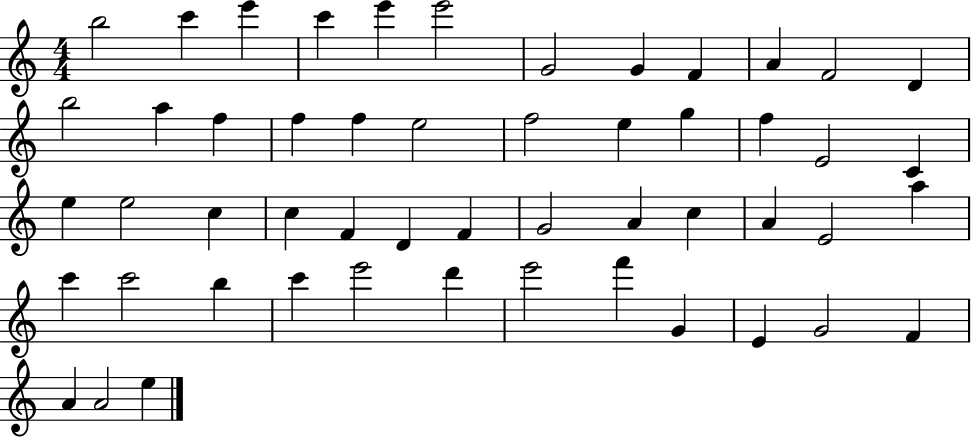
{
  \clef treble
  \numericTimeSignature
  \time 4/4
  \key c \major
  b''2 c'''4 e'''4 | c'''4 e'''4 e'''2 | g'2 g'4 f'4 | a'4 f'2 d'4 | \break b''2 a''4 f''4 | f''4 f''4 e''2 | f''2 e''4 g''4 | f''4 e'2 c'4 | \break e''4 e''2 c''4 | c''4 f'4 d'4 f'4 | g'2 a'4 c''4 | a'4 e'2 a''4 | \break c'''4 c'''2 b''4 | c'''4 e'''2 d'''4 | e'''2 f'''4 g'4 | e'4 g'2 f'4 | \break a'4 a'2 e''4 | \bar "|."
}